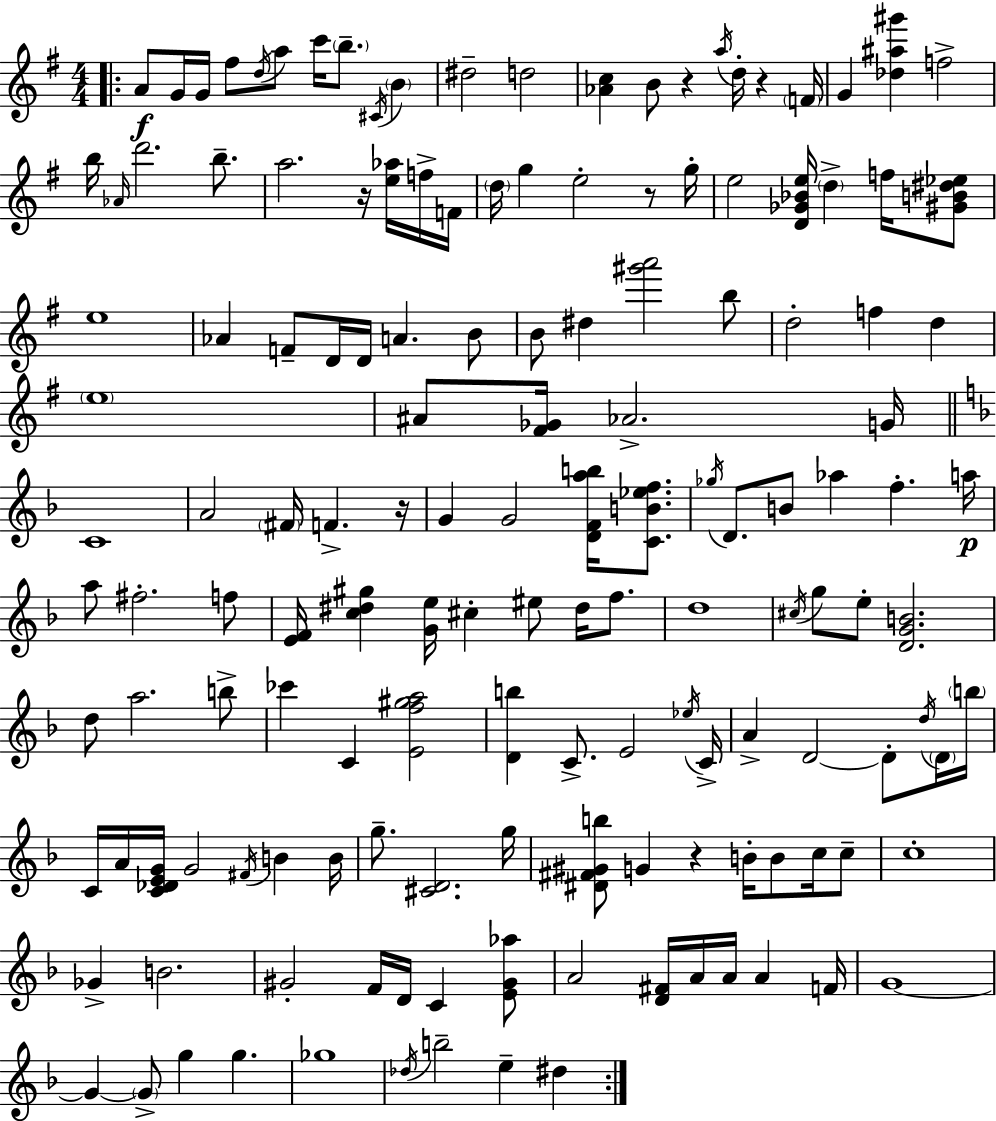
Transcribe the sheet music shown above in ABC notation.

X:1
T:
M:4/4
L:1/8
K:G
|: !f!A G/2 G/2 f {/d/2} a c'/2 !tenuto!b3/2 {/^C/2} B2 | !tenuto!^d4 =d4 | [_Ac]2 B z2 {/=a/2} .d/2 z2 =F/2 | G2 [_d^a^g']2 !accent!=f4 |
b/2 {_A/2} d'6 !tenuto!b3/2 | a6 z/2 [e_a]/2 !accent!=f/2 =F/2 | d/2 g2 .e4 z .g/2 | e4 [D_G_Be]/2 !accent!d2 =f/2 [^G=B^d_e] |
e8 | _A2 !tenuto!=F D/2 D/2 =A3 B | B ^d2 [^g'a']4 b | .d4 =f2 d2 |
e8 | ^A [F_G]/2 !accent!_A6 =G/2 ||
K:F
C8 | A4 ^F/2 !accent!=F3 z/2 | G2 G4 [DFa=b]/2 [C=B_ef]3/2 | {/_g/2} D3/2 =B _a2 .f3 !p!=a/2 |
a .^f6 =f | [EF]/2 [c^d^g]2 [=Ge]/2 .^c2 ^e ^d/2 f3/2 | d8 | {/^c/2} g .e [DG=B]6 |
d a6 !accent!=b | _c'2 =C2 [Ef^ga]4 | [D=b]2 !accent!C3/2 E4 {/_e/2} !accent!C/2 | !accent!A2 D4- .D {/d/2} D/2 =b/2 |
C/2 A/2 [C_DEG]/2 G4 {/^F/2} =B2 =B/2 | !tenuto!g3/2 [^CD]6 g/2 | [^D^F^G=b] =G2 z2 .=B/2 =B c/2 !tenuto!c | .c8 |
!accent!_G2 =B6 | .^G4 F/2 D/2 C2 [E^G_a] | A4 [D^F]/2 A/2 A/2 A2 =F/2 | G8- |
G2- !accent!G g2 g3 | _g8 | {/_d/2} !tenuto!=b4 !tenuto!e2 ^d2 :|